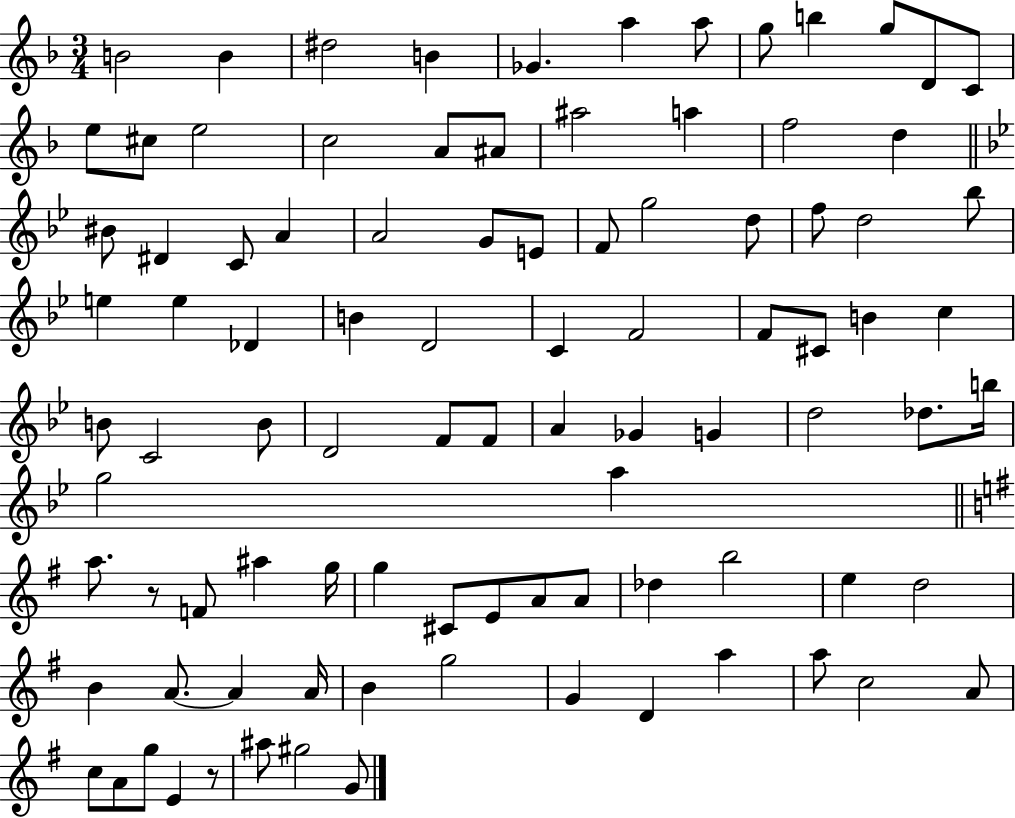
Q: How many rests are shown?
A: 2